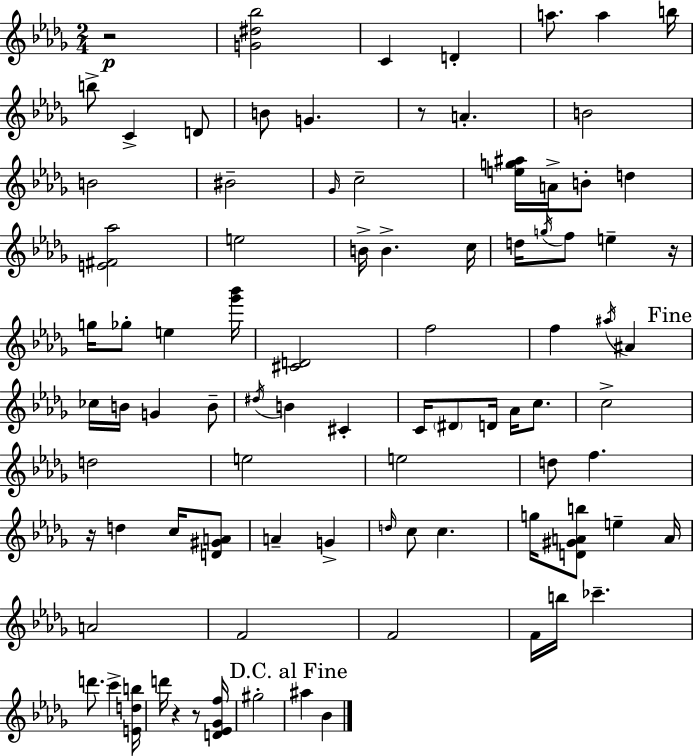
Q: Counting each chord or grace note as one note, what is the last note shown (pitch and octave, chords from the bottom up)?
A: Bb4